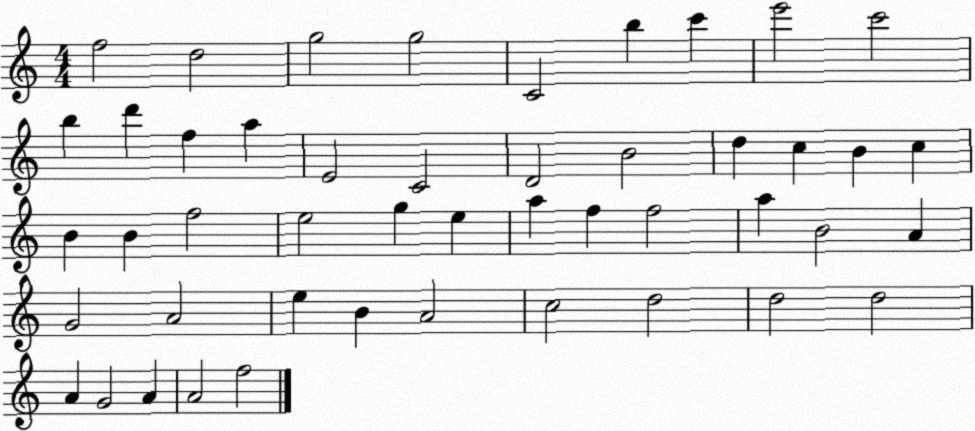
X:1
T:
M:4/4
L:1/8
K:C
f4 d4 | g4 g4 | C4 b2 c'2 | e'4 c'4 |
b2 d'2 f2 a2 | E4 C4 | D4 B4 | d2 c2 B2 c2 |
B2 B2 f4 | e4 g2 e2 | a2 f2 f4 | a2 B4 A2 |
G4 A4 | e2 B2 A4 | c4 d4 | d4 d4 |
A2 G4 A2 | A4 f4 |]